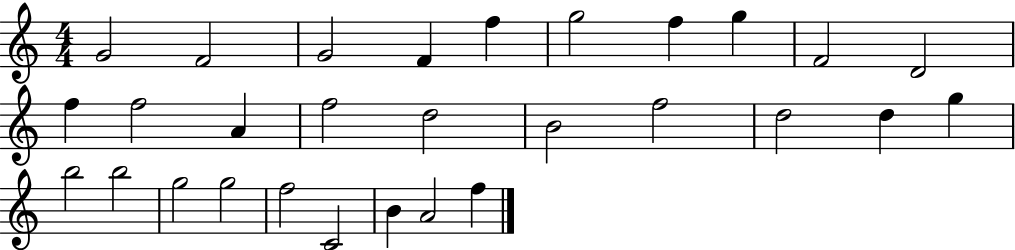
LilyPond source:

{
  \clef treble
  \numericTimeSignature
  \time 4/4
  \key c \major
  g'2 f'2 | g'2 f'4 f''4 | g''2 f''4 g''4 | f'2 d'2 | \break f''4 f''2 a'4 | f''2 d''2 | b'2 f''2 | d''2 d''4 g''4 | \break b''2 b''2 | g''2 g''2 | f''2 c'2 | b'4 a'2 f''4 | \break \bar "|."
}